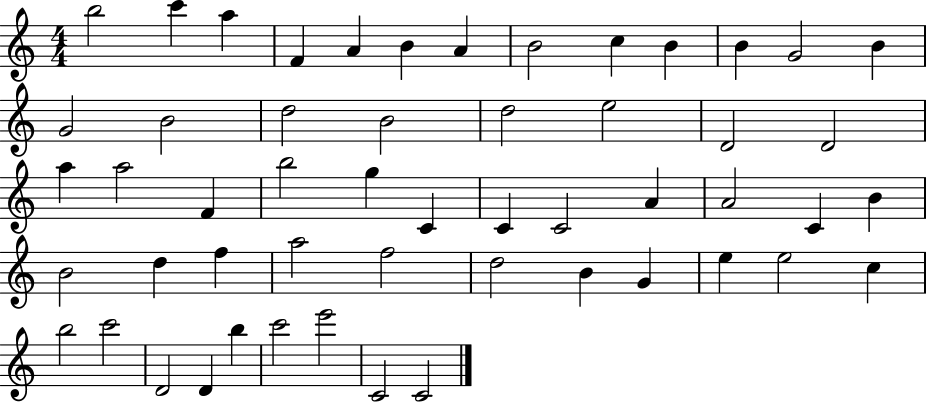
B5/h C6/q A5/q F4/q A4/q B4/q A4/q B4/h C5/q B4/q B4/q G4/h B4/q G4/h B4/h D5/h B4/h D5/h E5/h D4/h D4/h A5/q A5/h F4/q B5/h G5/q C4/q C4/q C4/h A4/q A4/h C4/q B4/q B4/h D5/q F5/q A5/h F5/h D5/h B4/q G4/q E5/q E5/h C5/q B5/h C6/h D4/h D4/q B5/q C6/h E6/h C4/h C4/h